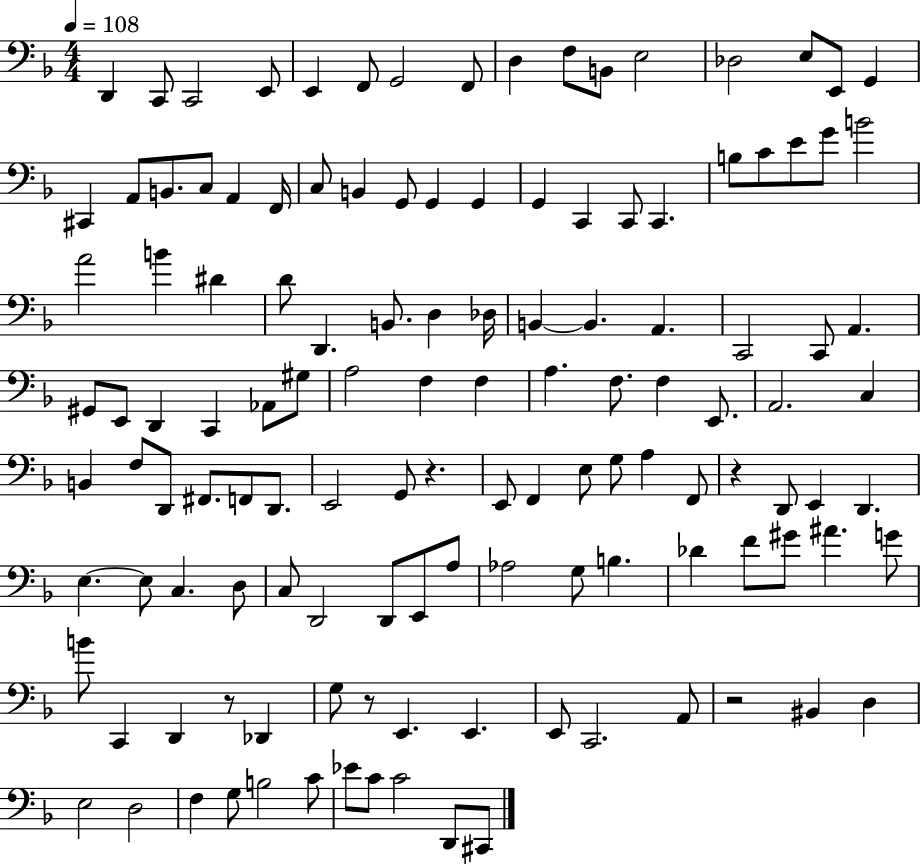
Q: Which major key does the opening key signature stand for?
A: F major